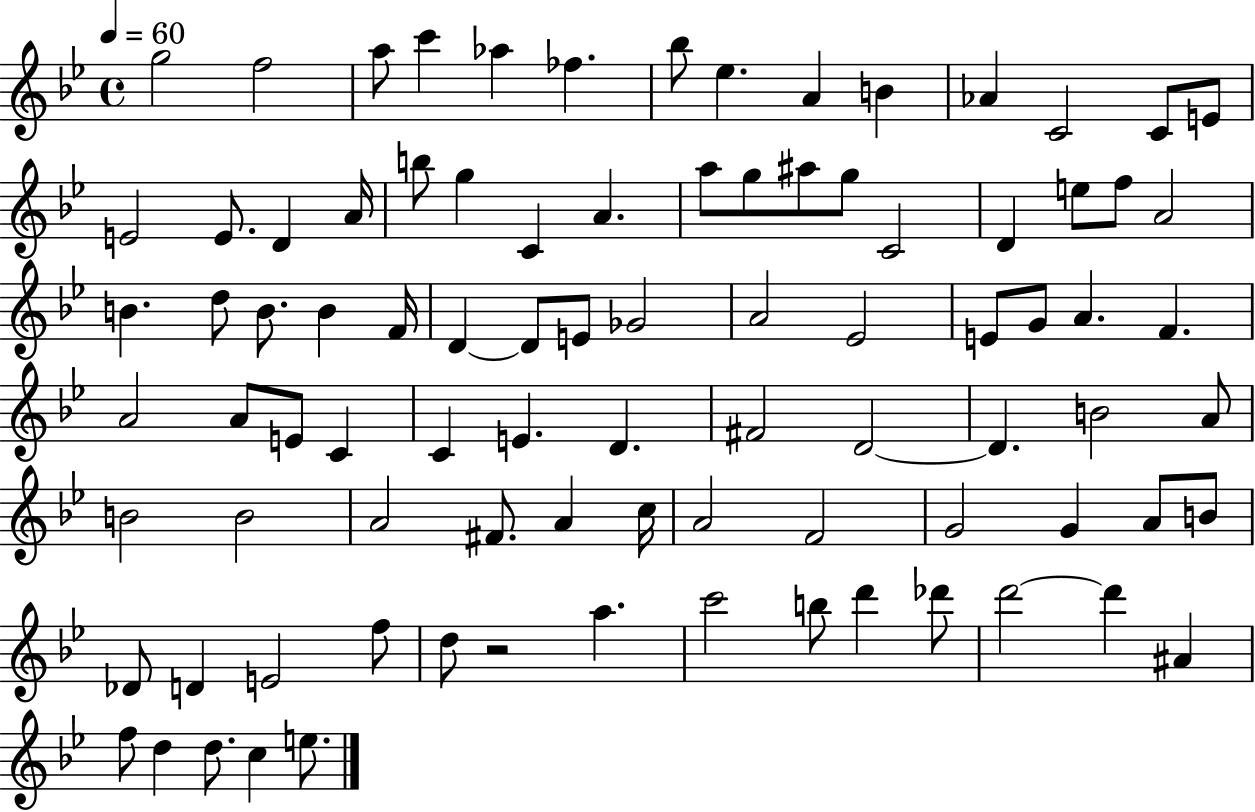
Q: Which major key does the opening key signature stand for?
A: Bb major